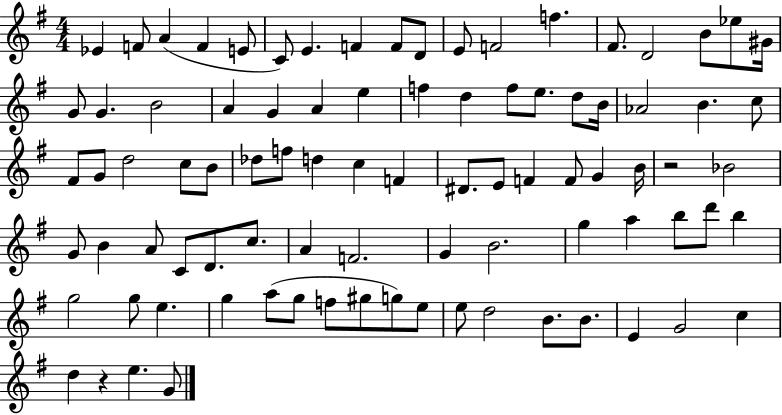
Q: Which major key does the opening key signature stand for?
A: G major